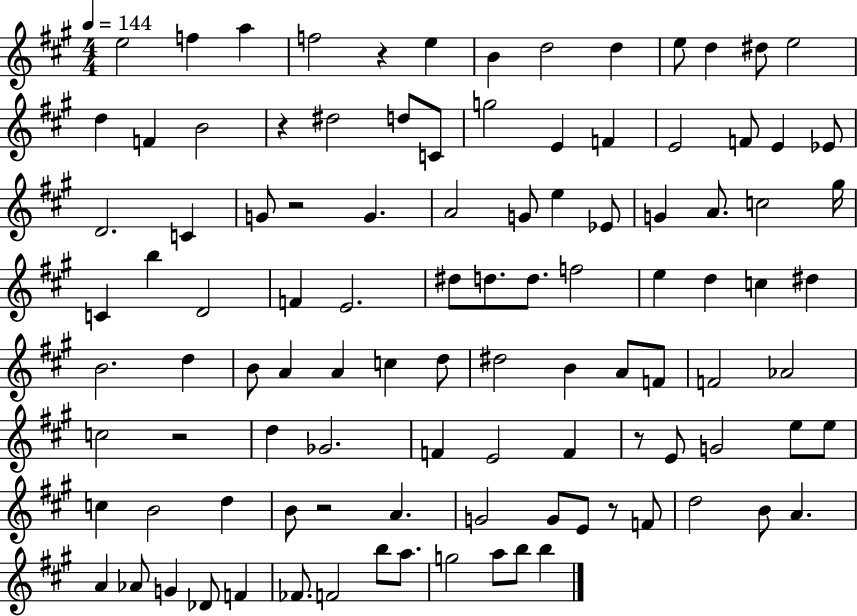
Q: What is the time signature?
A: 4/4